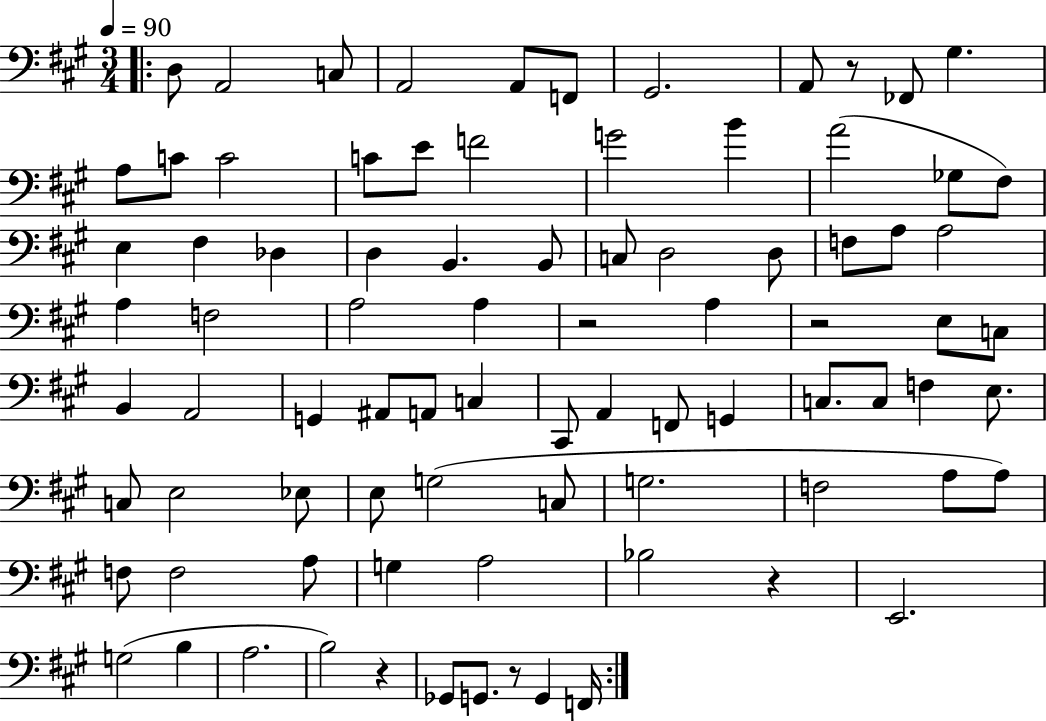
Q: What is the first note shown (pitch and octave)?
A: D3